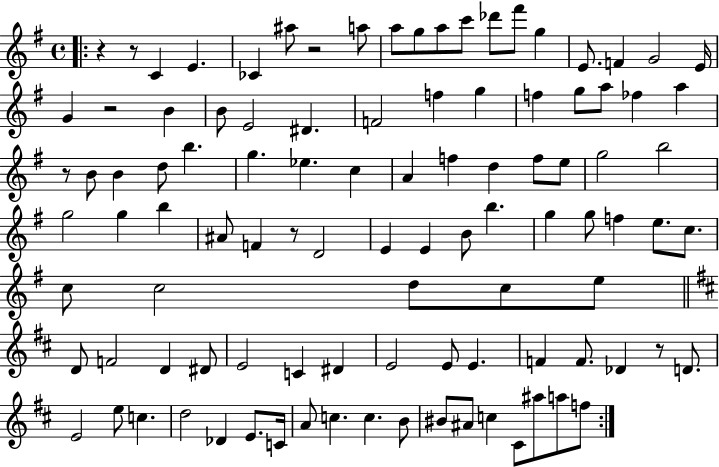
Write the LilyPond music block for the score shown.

{
  \clef treble
  \time 4/4
  \defaultTimeSignature
  \key g \major
  \repeat volta 2 { \bar ".|:" r4 r8 c'4 e'4. | ces'4 ais''8 r2 a''8 | a''8 g''8 a''8 c'''8 des'''8 fis'''8 g''4 | e'8. f'4 g'2 e'16 | \break g'4 r2 b'4 | b'8 e'2 dis'4. | f'2 f''4 g''4 | f''4 g''8 a''8 fes''4 a''4 | \break r8 b'8 b'4 d''8 b''4. | g''4. ees''4. c''4 | a'4 f''4 d''4 f''8 e''8 | g''2 b''2 | \break g''2 g''4 b''4 | ais'8 f'4 r8 d'2 | e'4 e'4 b'8 b''4. | g''4 g''8 f''4 e''8. c''8. | \break c''8 c''2 d''8 c''8 e''8 | \bar "||" \break \key b \minor d'8 f'2 d'4 dis'8 | e'2 c'4 dis'4 | e'2 e'8 e'4. | f'4 f'8. des'4 r8 d'8. | \break e'2 e''8 c''4. | d''2 des'4 e'8. c'16 | a'8 c''4. c''4. b'8 | bis'8 ais'8 c''4 cis'8 ais''8 a''8 f''8 | \break }
}